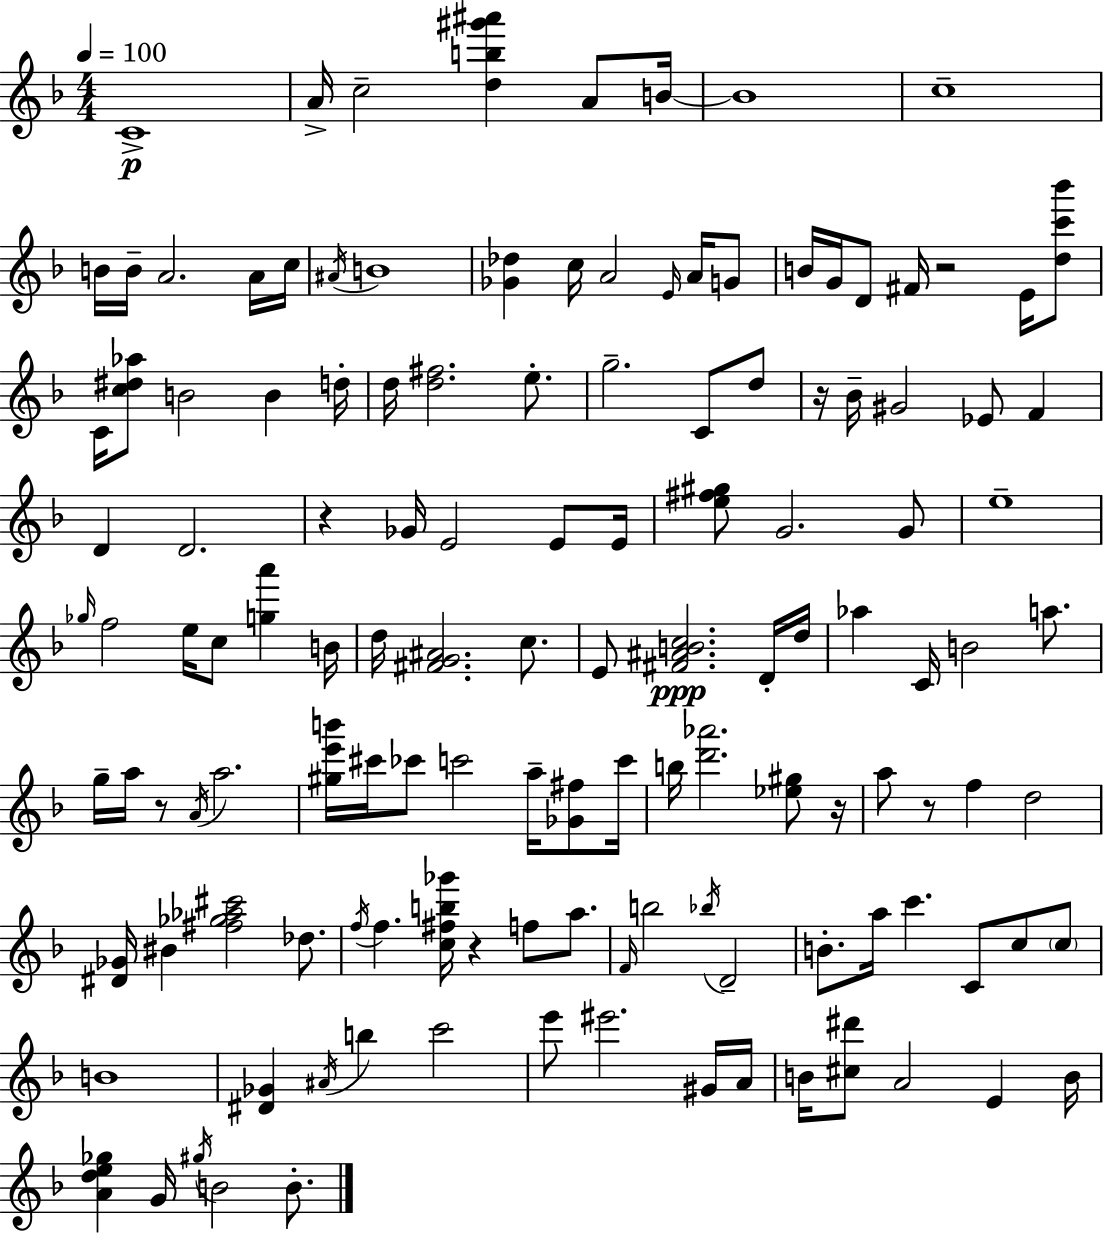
C4/w A4/s C5/h [D5,B5,G#6,A#6]/q A4/e B4/s B4/w C5/w B4/s B4/s A4/h. A4/s C5/s {A#4/s} B4/w [Gb4,Db5]/q C5/s A4/h {E4/s} A4/s G4/e B4/s G4/s D4/e F#4/s R/h E4/s [D5,C6,Bb6]/e C4/s [C5,D#5,Ab5]/e B4/h B4/q D5/s D5/s [D5,F#5]/h. E5/e. G5/h. C4/e D5/e R/s Bb4/s G#4/h Eb4/e F4/q D4/q D4/h. R/q Gb4/s E4/h E4/e E4/s [E5,F#5,G#5]/e G4/h. G4/e E5/w {Gb5/s} F5/h E5/s C5/e [G5,A6]/q B4/s D5/s [F#4,G4,A#4]/h. C5/e. E4/e [F#4,A#4,B4,C5]/h. D4/s D5/s Ab5/q C4/s B4/h A5/e. G5/s A5/s R/e {A4/s} A5/h. [G#5,E6,B6]/s C#6/s Cb6/e C6/h A5/s [Gb4,F#5]/e C6/s B5/s [D6,Ab6]/h. [Eb5,G#5]/e R/s A5/e R/e F5/q D5/h [D#4,Gb4]/s B#4/q [F#5,Gb5,Ab5,C#6]/h Db5/e. {F5/s} F5/q. [C5,F#5,B5,Gb6]/s R/q F5/e A5/e. {F4/s} B5/h {Bb5/s} D4/h B4/e. A5/s C6/q. C4/e C5/e C5/e B4/w [D#4,Gb4]/q {A#4/s} B5/q C6/h E6/e E#6/h. G#4/s A4/s B4/s [C#5,D#6]/e A4/h E4/q B4/s [A4,D5,E5,Gb5]/q G4/s {G#5/s} B4/h B4/e.